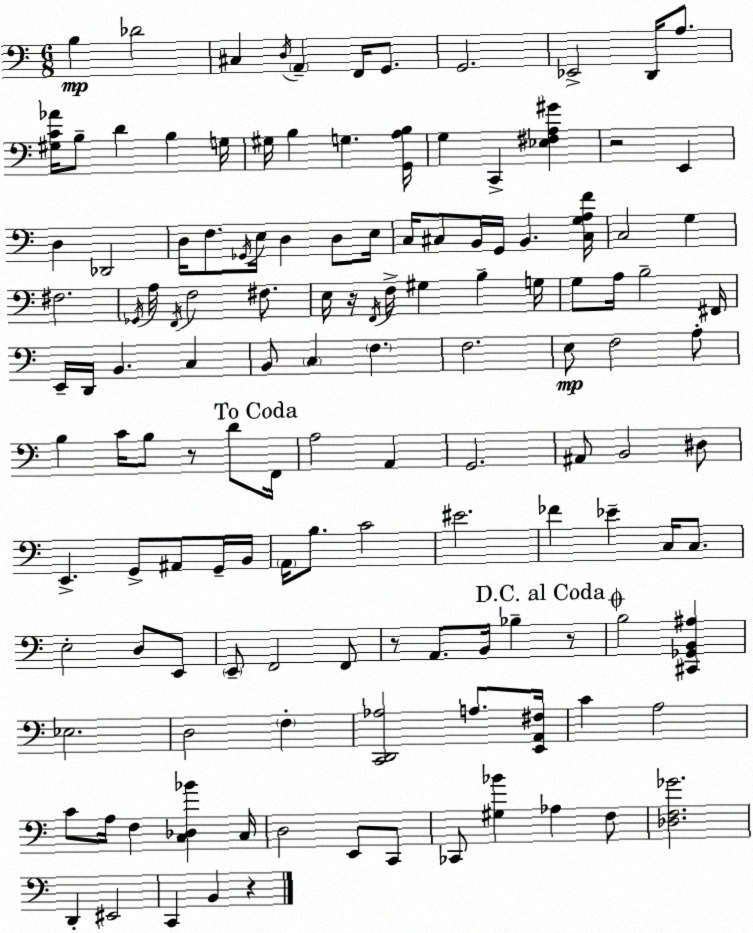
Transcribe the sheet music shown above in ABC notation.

X:1
T:
M:6/8
L:1/8
K:Am clef=bass
!mp!B,2 _D4 | ^C,2 {/D,/2} !tenuto!A,,2 F,,/2 G,,3/2 | G,,6 | !accent!_E,,4 D,,/2 A,3/2 |
[^G,C_A]/2 !tenuto!B, D2 B,2 =G,/2 | ^G,/2 B,2 =G,3 [=G,,A,B,]/2 | G,2 !accent!C,,2 [_E,^F,A,^G]2 | z4 E,,2 |
D,2 _D,,4 | D,/2 F,3/2 {/_G,,/2} E,/2 D,2 D, E,/2 | C,/2 ^C, B,,/2 G,,/2 B,,3 [^C,G,A,F]/2 | C,4 G,2 |
^F,6 | {/_G,,/2} A,/2 {/F,,/2} F,4 ^F,3/2 | E,/2 z/2 {/F,,/2} !accent!F,/2 ^G,2 !tenuto!B,2 =G,/2 | G, A,/2 !tenuto!B,4 ^F,,/2 |
!tenuto!E,,/2 D,,/2 B,,3 C,2 | B,, C,2 F,3 | F,6 | !mp!E, F,4 .A, |
B,2 C/2 B, z D F,,/2 "^To Coda"| A,4 A,,2 | G,,6 | ^A,, B,,4 ^D, |
!accent!E,,3 !accent!G,, ^A,, !tenuto!G,,/2 B,,/2 | A,,/2 B,3/2 C4 | ^E6 | _F2 !tenuto!_E2 C,/2 C,3/2 |
.E,4 D, E,, | !tenuto!E,, F,,4 F,, | z A,,3/2 B,,/2 !tenuto!_B,2 z "^D.C. al Coda"| !coda!B,4 [^C,,_G,,B,,^A,]2 |
_E,6 | D,4 .F,2 | [C,,D,,_A,]4 =A,3/2 [E,,=A,,^F,]/2 | C2 A,4 |
C A,/2 F,2 [C,_D,_B]2 C,/2 | D,4 E,, C,, | _C,, [^G,_B]2 _A,2 F, | [_D,F,_G]6 |
.D,,2 ^E,,4 | C,,2 B,,2 z2 |]